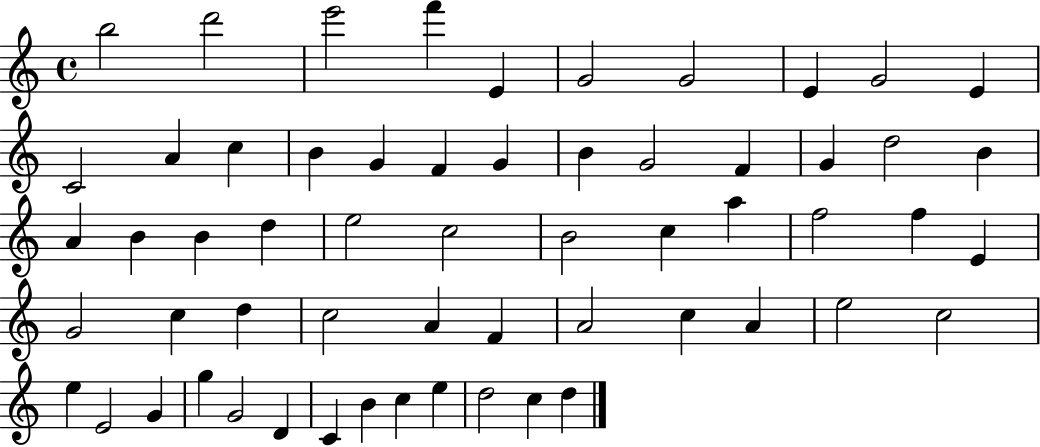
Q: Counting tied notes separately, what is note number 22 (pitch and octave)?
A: D5